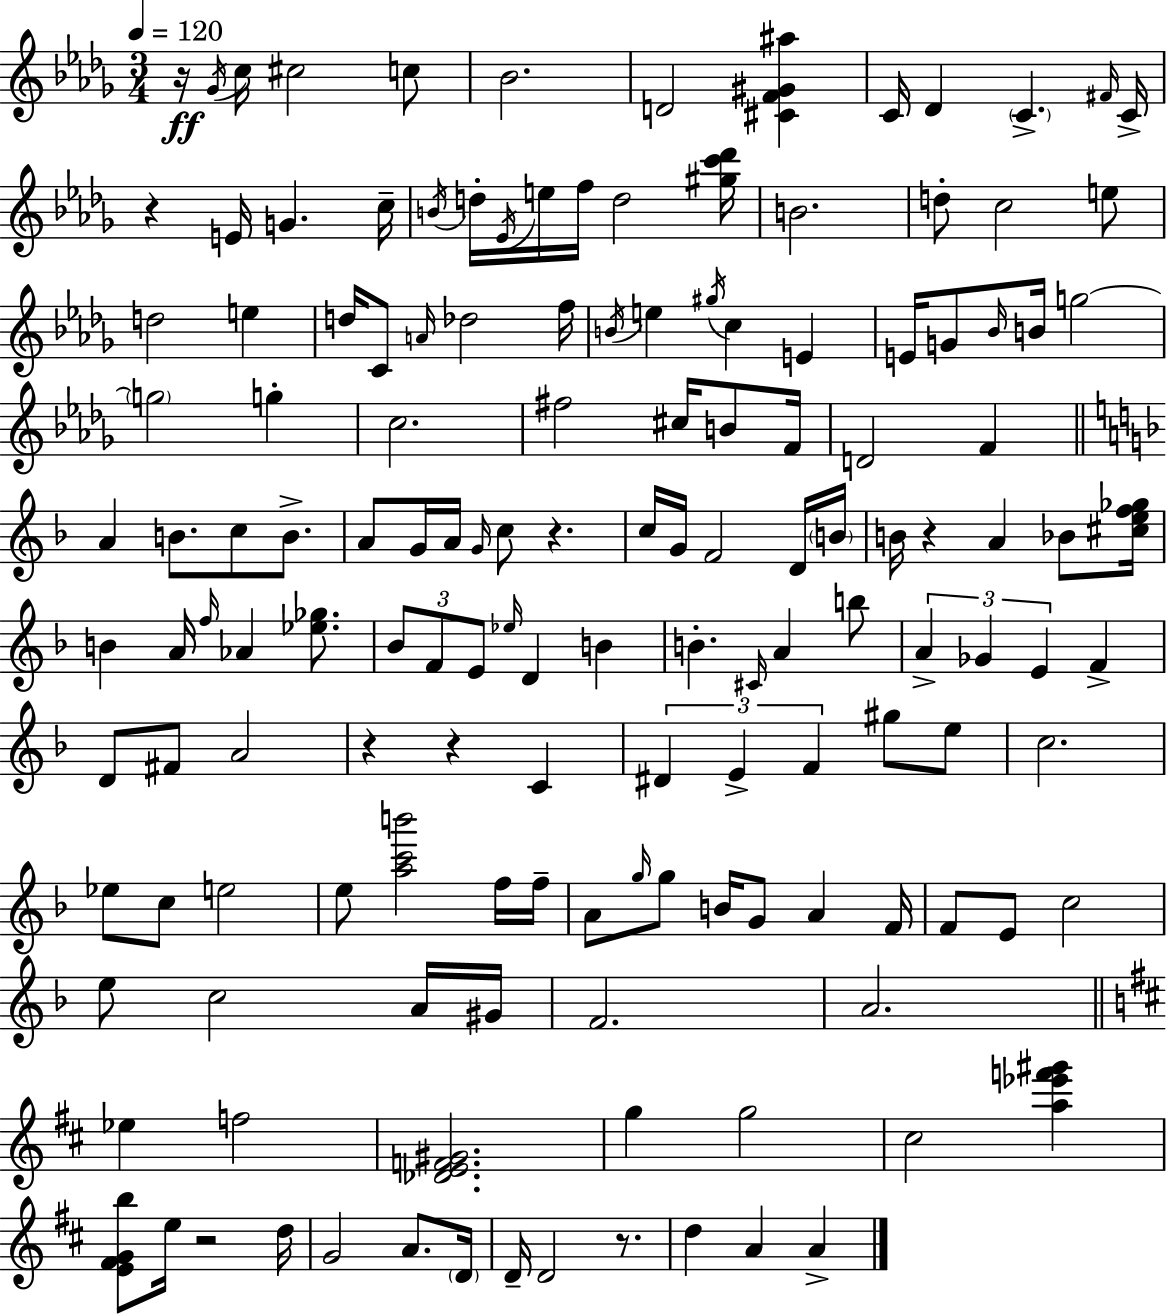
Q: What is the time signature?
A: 3/4